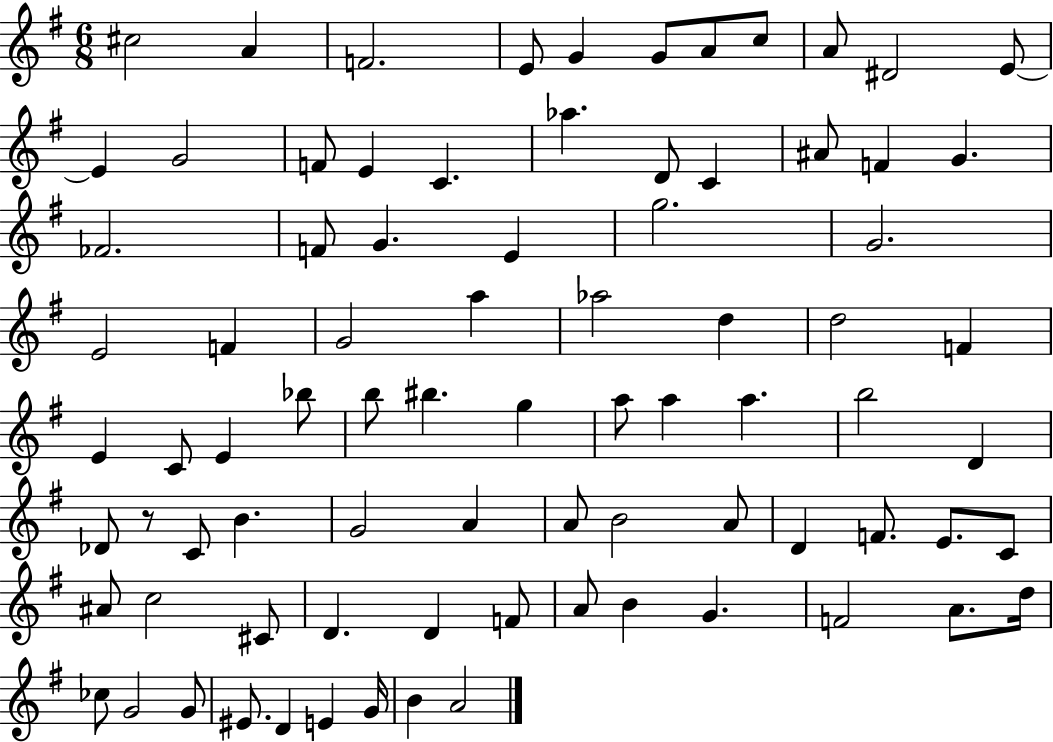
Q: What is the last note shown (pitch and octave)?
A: A4